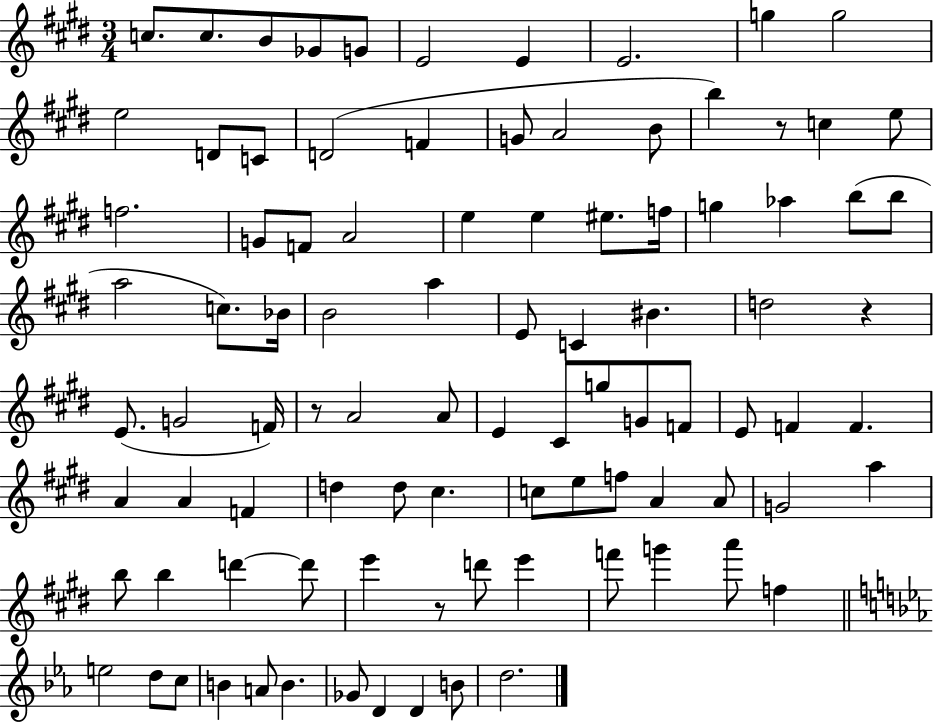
{
  \clef treble
  \numericTimeSignature
  \time 3/4
  \key e \major
  c''8. c''8. b'8 ges'8 g'8 | e'2 e'4 | e'2. | g''4 g''2 | \break e''2 d'8 c'8 | d'2( f'4 | g'8 a'2 b'8 | b''4) r8 c''4 e''8 | \break f''2. | g'8 f'8 a'2 | e''4 e''4 eis''8. f''16 | g''4 aes''4 b''8( b''8 | \break a''2 c''8.) bes'16 | b'2 a''4 | e'8 c'4 bis'4. | d''2 r4 | \break e'8.( g'2 f'16) | r8 a'2 a'8 | e'4 cis'8 g''8 g'8 f'8 | e'8 f'4 f'4. | \break a'4 a'4 f'4 | d''4 d''8 cis''4. | c''8 e''8 f''8 a'4 a'8 | g'2 a''4 | \break b''8 b''4 d'''4~ d'''8 | e'''4 r8 d'''8 e'''4 | f'''8 g'''4 a'''8 f''4 | \bar "||" \break \key c \minor e''2 d''8 c''8 | b'4 a'8 b'4. | ges'8 d'4 d'4 b'8 | d''2. | \break \bar "|."
}